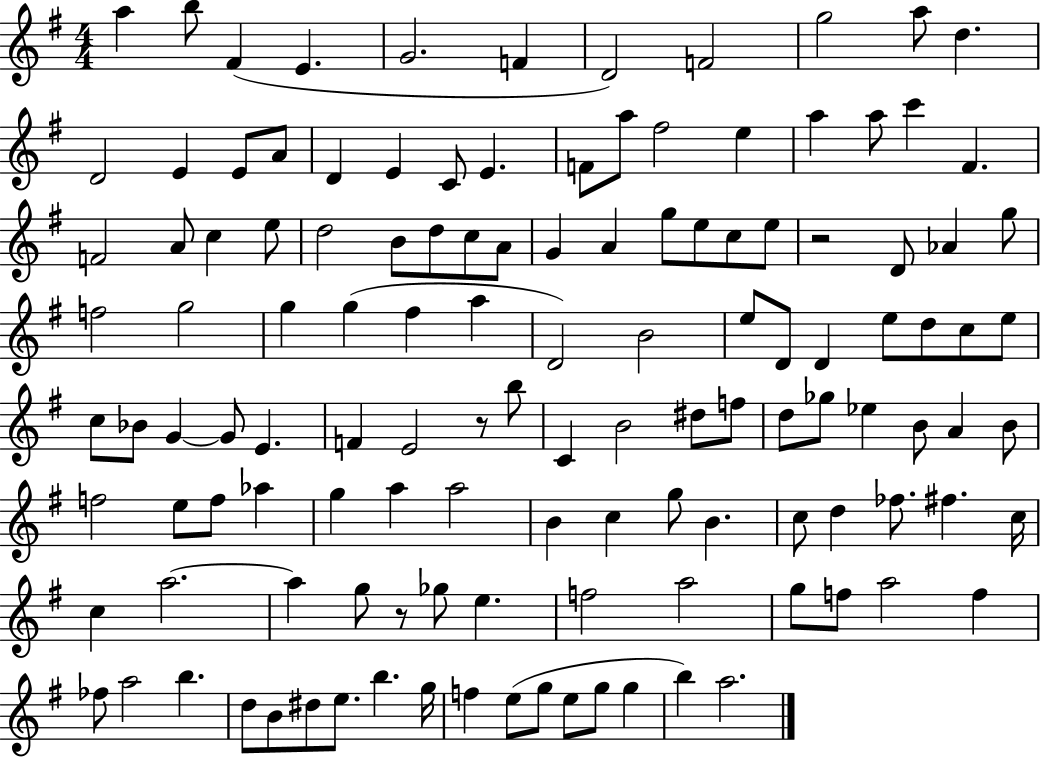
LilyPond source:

{
  \clef treble
  \numericTimeSignature
  \time 4/4
  \key g \major
  a''4 b''8 fis'4( e'4. | g'2. f'4 | d'2) f'2 | g''2 a''8 d''4. | \break d'2 e'4 e'8 a'8 | d'4 e'4 c'8 e'4. | f'8 a''8 fis''2 e''4 | a''4 a''8 c'''4 fis'4. | \break f'2 a'8 c''4 e''8 | d''2 b'8 d''8 c''8 a'8 | g'4 a'4 g''8 e''8 c''8 e''8 | r2 d'8 aes'4 g''8 | \break f''2 g''2 | g''4 g''4( fis''4 a''4 | d'2) b'2 | e''8 d'8 d'4 e''8 d''8 c''8 e''8 | \break c''8 bes'8 g'4~ g'8 e'4. | f'4 e'2 r8 b''8 | c'4 b'2 dis''8 f''8 | d''8 ges''8 ees''4 b'8 a'4 b'8 | \break f''2 e''8 f''8 aes''4 | g''4 a''4 a''2 | b'4 c''4 g''8 b'4. | c''8 d''4 fes''8. fis''4. c''16 | \break c''4 a''2.~ | a''4 g''8 r8 ges''8 e''4. | f''2 a''2 | g''8 f''8 a''2 f''4 | \break fes''8 a''2 b''4. | d''8 b'8 dis''8 e''8. b''4. g''16 | f''4 e''8( g''8 e''8 g''8 g''4 | b''4) a''2. | \break \bar "|."
}